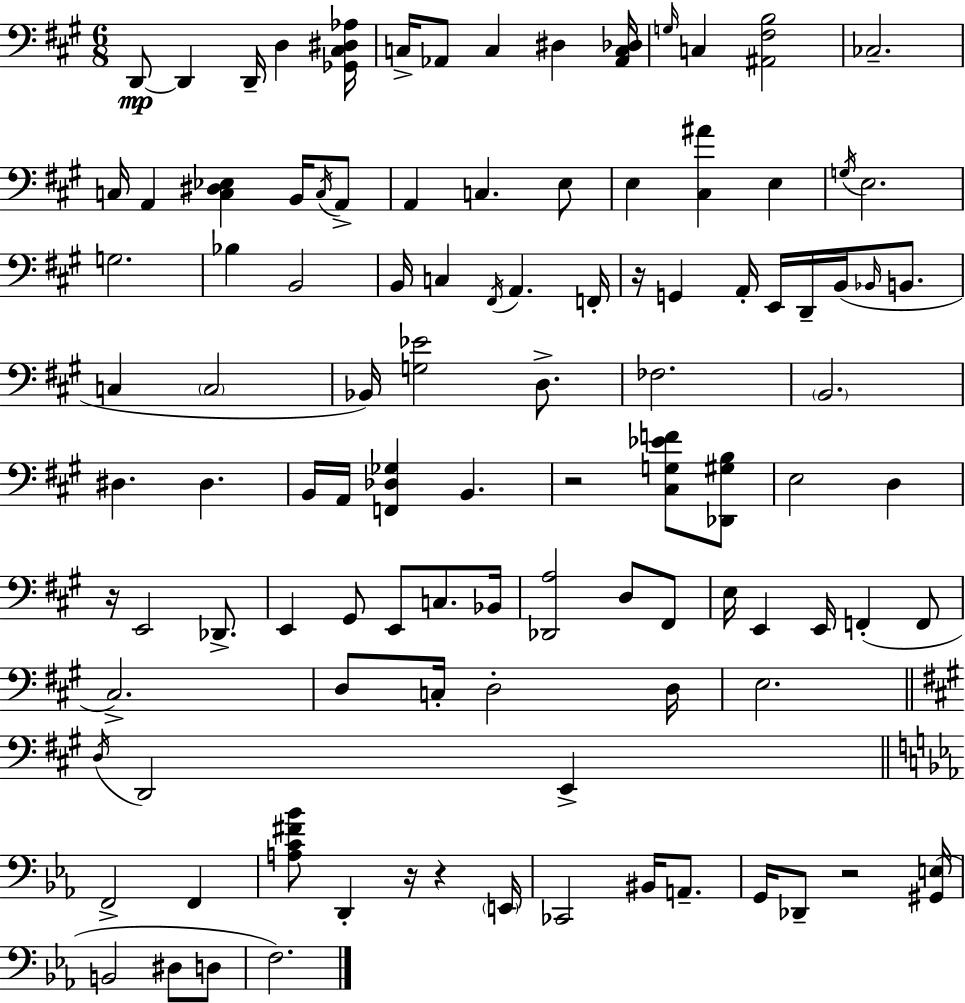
D2/e D2/q D2/s D3/q [Gb2,C#3,D#3,Ab3]/s C3/s Ab2/e C3/q D#3/q [Ab2,C3,Db3]/s {G3/s} C3/q [A#2,F#3,B3]/h Cb3/h. C3/s A2/q [C3,D#3,Eb3]/q B2/s {C3/s} A2/e A2/q C3/q. E3/e E3/q [C#3,A#4]/q E3/q {G3/s} E3/h. G3/h. Bb3/q B2/h B2/s C3/q {F#2/s} A2/q. F2/s R/s G2/q A2/s E2/s D2/s B2/s {Bb2/s} B2/e. C3/q C3/h Bb2/s [G3,Eb4]/h D3/e. Fb3/h. B2/h. D#3/q. D#3/q. B2/s A2/s [F2,Db3,Gb3]/q B2/q. R/h [C#3,G3,Eb4,F4]/e [Db2,G#3,B3]/e E3/h D3/q R/s E2/h Db2/e. E2/q G#2/e E2/e C3/e. Bb2/s [Db2,A3]/h D3/e F#2/e E3/s E2/q E2/s F2/q F2/e C#3/h. D3/e C3/s D3/h D3/s E3/h. {D3/s} D2/h E2/q F2/h F2/q [A3,C4,F#4,Bb4]/e D2/q R/s R/q E2/s Cb2/h B#2/s A2/e. G2/s Db2/e R/h [G#2,E3]/s B2/h D#3/e D3/e F3/h.